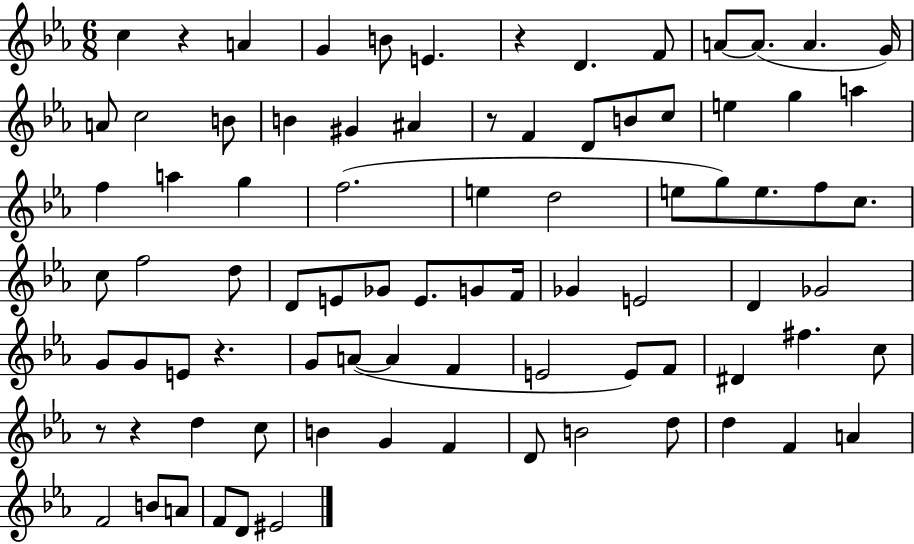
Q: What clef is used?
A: treble